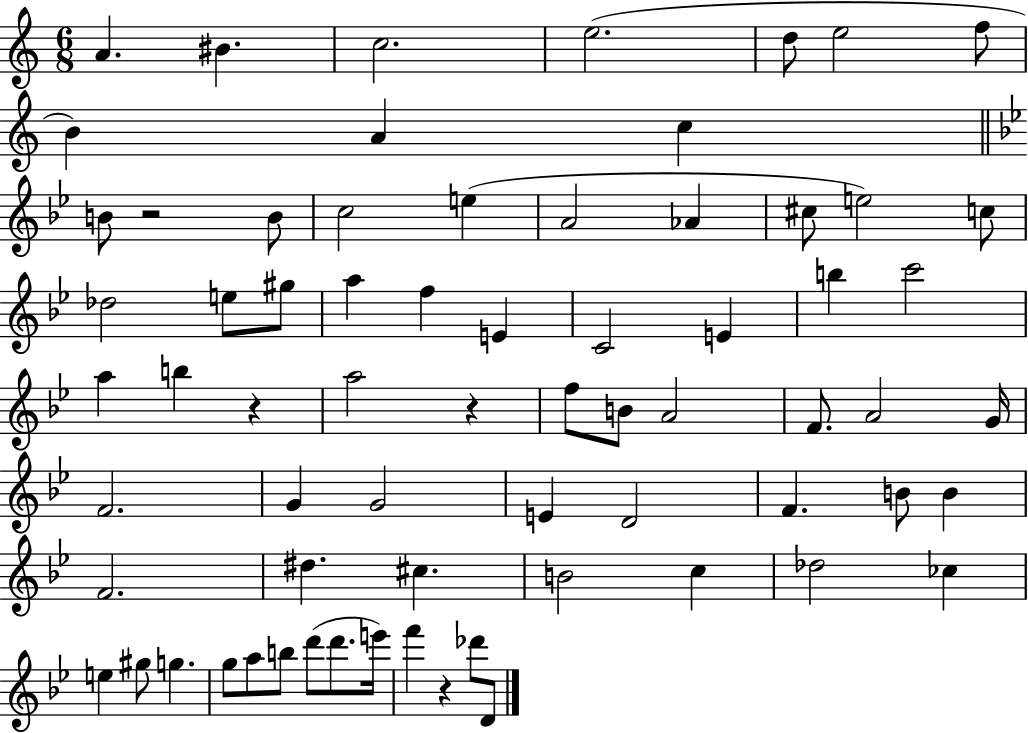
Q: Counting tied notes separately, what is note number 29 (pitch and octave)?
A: C6